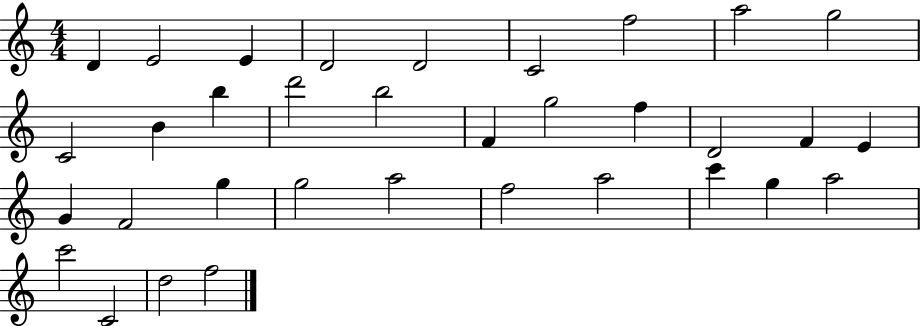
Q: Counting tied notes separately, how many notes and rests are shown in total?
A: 34